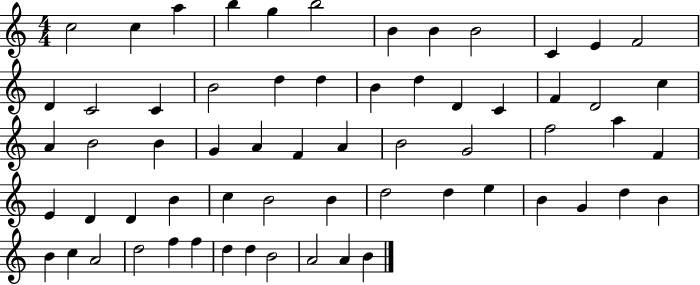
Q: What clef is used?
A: treble